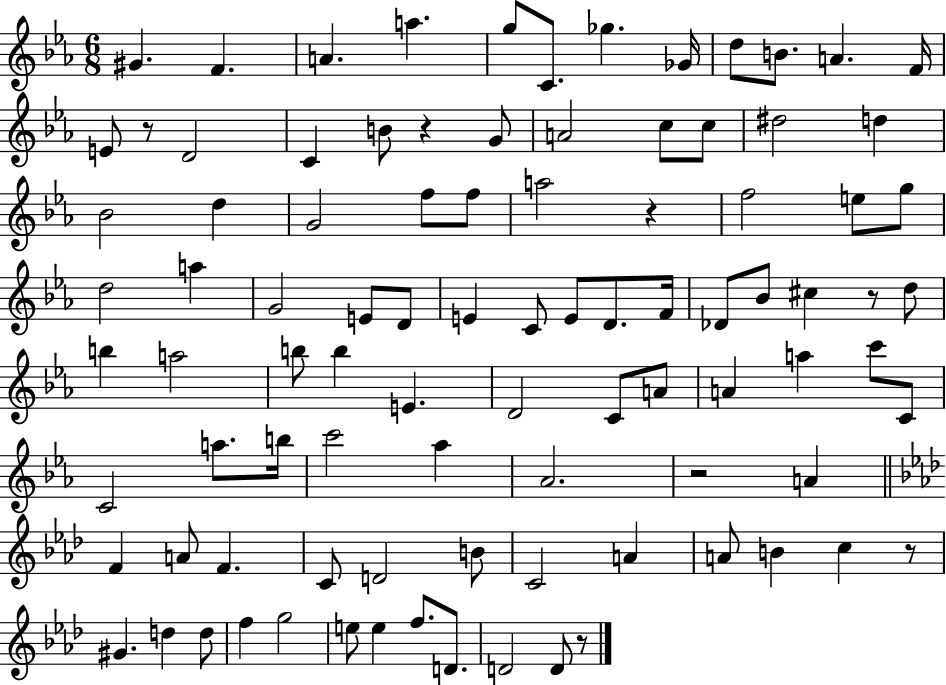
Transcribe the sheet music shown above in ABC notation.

X:1
T:
M:6/8
L:1/8
K:Eb
^G3 F3 | =A3 =a3 | g C3/2 _g3 _G/2 | d =B3/2 =A3 F/2 |
=E z D4 | C2 =B z2 G | =A4 c c | ^d4 =d2 |
B4 d2 | G4 f f | =a4 z2 | f4 =e g |
d4 =a2 | G4 =E D | =E2 C =E D3/2 F/2 | _D B ^c2 z =d |
=b2 =a4 | =b =b2 =E3 | D4 C =A | =A2 =a2 c' C |
C4 =a3/2 =b/2 | c'4 a2 | A6 | z4 =A2 ||
K:Ab
F2 =A F3 | C =D4 =B | C4 =A2 | =A =B2 c2 z |
^G3 =d2 =d | f2 g4 | =e =e2 f3/2 =D3/2 | =D4 =D z |]